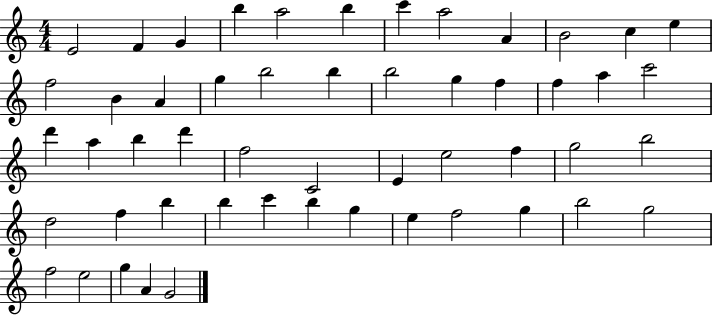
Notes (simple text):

E4/h F4/q G4/q B5/q A5/h B5/q C6/q A5/h A4/q B4/h C5/q E5/q F5/h B4/q A4/q G5/q B5/h B5/q B5/h G5/q F5/q F5/q A5/q C6/h D6/q A5/q B5/q D6/q F5/h C4/h E4/q E5/h F5/q G5/h B5/h D5/h F5/q B5/q B5/q C6/q B5/q G5/q E5/q F5/h G5/q B5/h G5/h F5/h E5/h G5/q A4/q G4/h